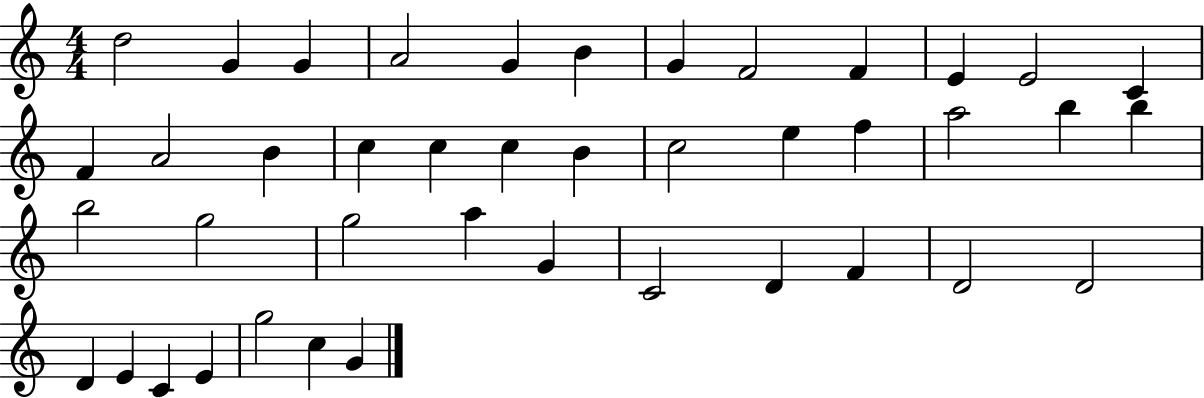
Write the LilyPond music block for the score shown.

{
  \clef treble
  \numericTimeSignature
  \time 4/4
  \key c \major
  d''2 g'4 g'4 | a'2 g'4 b'4 | g'4 f'2 f'4 | e'4 e'2 c'4 | \break f'4 a'2 b'4 | c''4 c''4 c''4 b'4 | c''2 e''4 f''4 | a''2 b''4 b''4 | \break b''2 g''2 | g''2 a''4 g'4 | c'2 d'4 f'4 | d'2 d'2 | \break d'4 e'4 c'4 e'4 | g''2 c''4 g'4 | \bar "|."
}